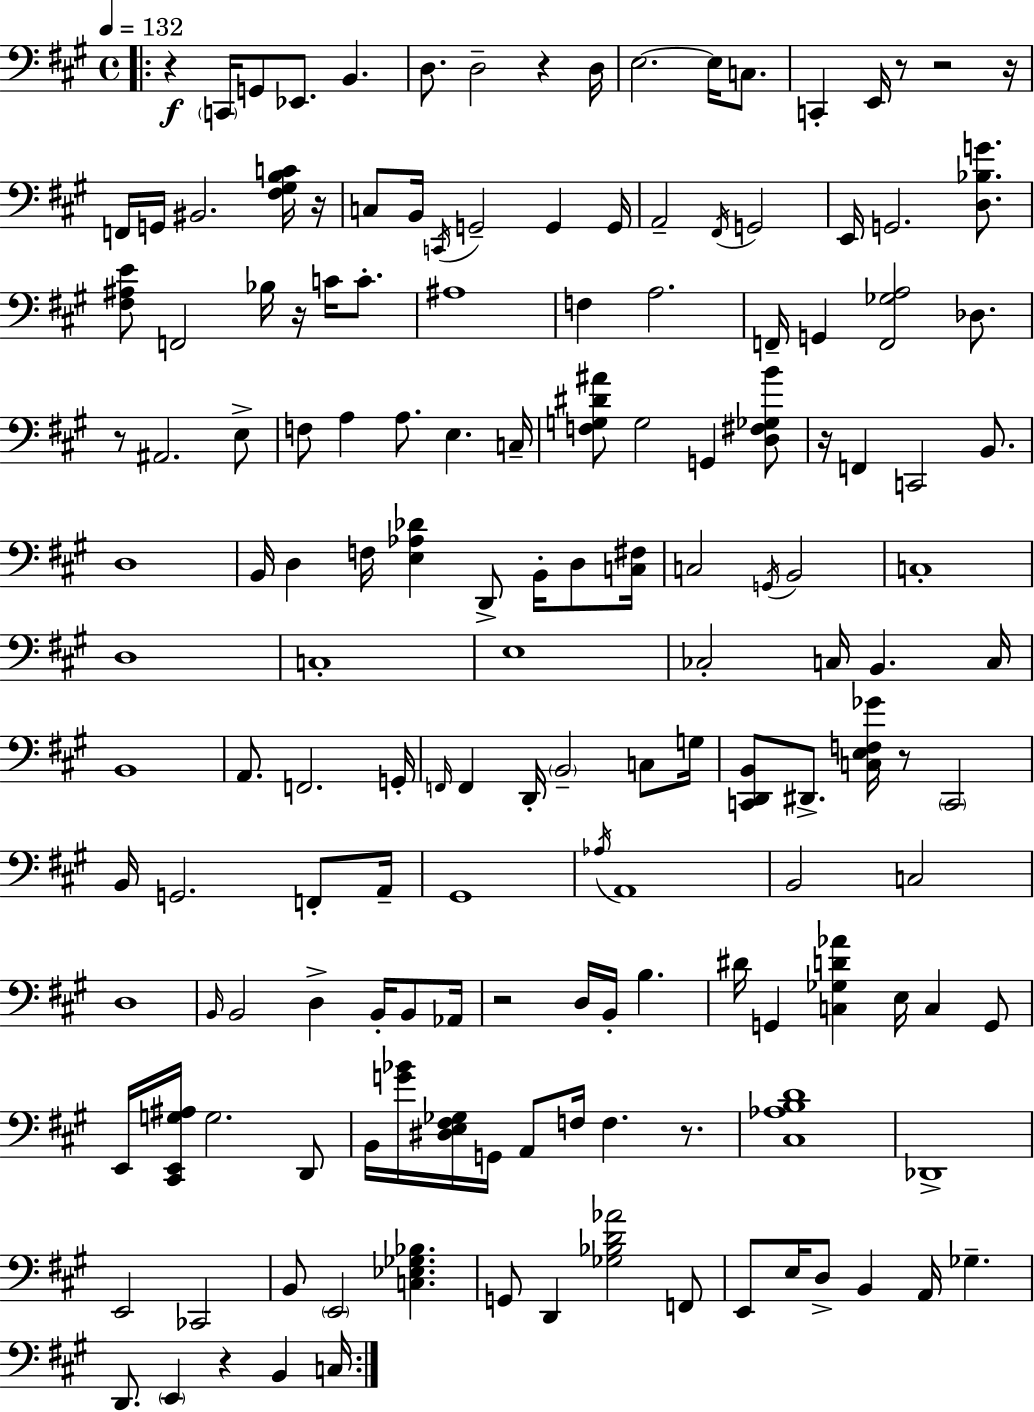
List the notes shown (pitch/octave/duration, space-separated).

R/q C2/s G2/e Eb2/e. B2/q. D3/e. D3/h R/q D3/s E3/h. E3/s C3/e. C2/q E2/s R/e R/h R/s F2/s G2/s B#2/h. [F#3,G#3,B3,C4]/s R/s C3/e B2/s {C2/s} G2/h G2/q G2/s A2/h {F#2/s} G2/h E2/s G2/h. [D3,Bb3,G4]/e. [F#3,A#3,E4]/e F2/h Bb3/s R/s C4/s C4/e. A#3/w F3/q A3/h. F2/s G2/q [F2,Gb3,A3]/h Db3/e. R/e A#2/h. E3/e F3/e A3/q A3/e. E3/q. C3/s [F3,G3,D#4,A#4]/e G3/h G2/q [D3,F#3,Gb3,B4]/e R/s F2/q C2/h B2/e. D3/w B2/s D3/q F3/s [E3,Ab3,Db4]/q D2/e B2/s D3/e [C3,F#3]/s C3/h {G2/s} B2/h C3/w D3/w C3/w E3/w Cb3/h C3/s B2/q. C3/s B2/w A2/e. F2/h. G2/s {F2/s} F2/q D2/s B2/h C3/e G3/s [C2,D2,B2]/e D#2/e. [C3,E3,F3,Gb4]/s R/e C2/h B2/s G2/h. F2/e A2/s G#2/w {Ab3/s} A2/w B2/h C3/h D3/w {B2/s} B2/h D3/q B2/s B2/e Ab2/s R/h D3/s B2/s B3/q. D#4/s G2/q [C3,Gb3,D4,Ab4]/q E3/s C3/q G2/e E2/s [C#2,E2,G3,A#3]/s G3/h. D2/e B2/s [G4,Bb4]/s [D#3,E3,F#3,Gb3]/s G2/s A2/e F3/s F3/q. R/e. [C#3,Ab3,B3,D4]/w Db2/w E2/h Cb2/h B2/e E2/h [C3,Eb3,Gb3,Bb3]/q. G2/e D2/q [Gb3,Bb3,D4,Ab4]/h F2/e E2/e E3/s D3/e B2/q A2/s Gb3/q. D2/e. E2/q R/q B2/q C3/s